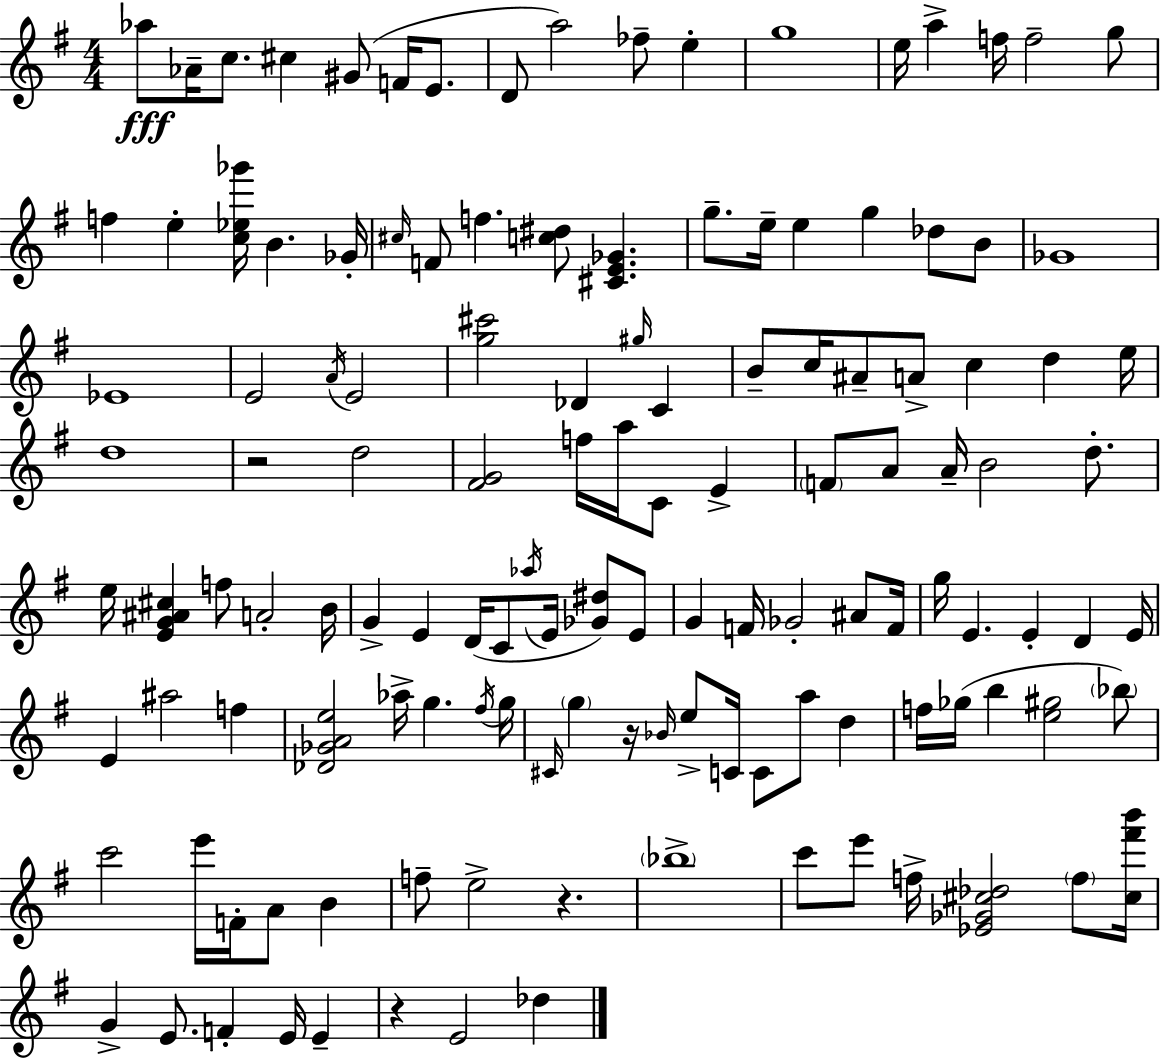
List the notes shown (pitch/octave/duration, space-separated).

Ab5/e Ab4/s C5/e. C#5/q G#4/e F4/s E4/e. D4/e A5/h Fb5/e E5/q G5/w E5/s A5/q F5/s F5/h G5/e F5/q E5/q [C5,Eb5,Gb6]/s B4/q. Gb4/s {C#5/s} F4/e F5/q. [C5,D#5]/e [C#4,E4,Gb4]/q. G5/e. E5/s E5/q G5/q Db5/e B4/e Gb4/w Eb4/w E4/h {A4/s} E4/h [G5,C#6]/h Db4/q {G#5/s} C4/q B4/e C5/s A#4/e A4/e C5/q D5/q E5/s D5/w R/h D5/h [F#4,G4]/h F5/s A5/s C4/e E4/q F4/e A4/e A4/s B4/h D5/e. E5/s [E4,G4,A#4,C#5]/q F5/e A4/h B4/s G4/q E4/q D4/s C4/e {Ab5/s} E4/s [Gb4,D#5]/e E4/e G4/q F4/s Gb4/h A#4/e F4/s G5/s E4/q. E4/q D4/q E4/s E4/q A#5/h F5/q [Db4,Gb4,A4,E5]/h Ab5/s G5/q. {F#5/s} G5/s {C#4/s} G5/q R/s {Bb4/s} E5/e C4/s C4/e A5/e D5/q F5/s Gb5/s B5/q [E5,G#5]/h Bb5/e C6/h E6/s F4/s A4/e B4/q F5/e E5/h R/q. Bb5/w C6/e E6/e F5/s [Eb4,Gb4,C#5,Db5]/h F5/e [C#5,F#6,B6]/s G4/q E4/e. F4/q E4/s E4/q R/q E4/h Db5/q